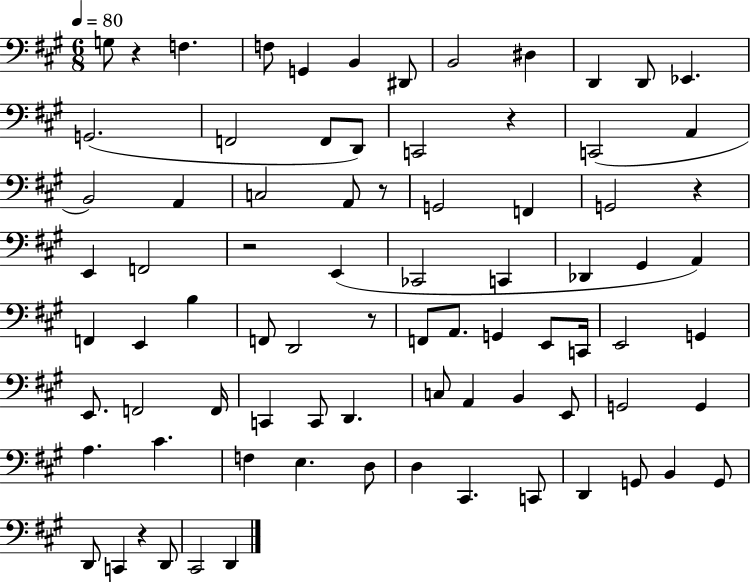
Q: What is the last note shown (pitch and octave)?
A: D2